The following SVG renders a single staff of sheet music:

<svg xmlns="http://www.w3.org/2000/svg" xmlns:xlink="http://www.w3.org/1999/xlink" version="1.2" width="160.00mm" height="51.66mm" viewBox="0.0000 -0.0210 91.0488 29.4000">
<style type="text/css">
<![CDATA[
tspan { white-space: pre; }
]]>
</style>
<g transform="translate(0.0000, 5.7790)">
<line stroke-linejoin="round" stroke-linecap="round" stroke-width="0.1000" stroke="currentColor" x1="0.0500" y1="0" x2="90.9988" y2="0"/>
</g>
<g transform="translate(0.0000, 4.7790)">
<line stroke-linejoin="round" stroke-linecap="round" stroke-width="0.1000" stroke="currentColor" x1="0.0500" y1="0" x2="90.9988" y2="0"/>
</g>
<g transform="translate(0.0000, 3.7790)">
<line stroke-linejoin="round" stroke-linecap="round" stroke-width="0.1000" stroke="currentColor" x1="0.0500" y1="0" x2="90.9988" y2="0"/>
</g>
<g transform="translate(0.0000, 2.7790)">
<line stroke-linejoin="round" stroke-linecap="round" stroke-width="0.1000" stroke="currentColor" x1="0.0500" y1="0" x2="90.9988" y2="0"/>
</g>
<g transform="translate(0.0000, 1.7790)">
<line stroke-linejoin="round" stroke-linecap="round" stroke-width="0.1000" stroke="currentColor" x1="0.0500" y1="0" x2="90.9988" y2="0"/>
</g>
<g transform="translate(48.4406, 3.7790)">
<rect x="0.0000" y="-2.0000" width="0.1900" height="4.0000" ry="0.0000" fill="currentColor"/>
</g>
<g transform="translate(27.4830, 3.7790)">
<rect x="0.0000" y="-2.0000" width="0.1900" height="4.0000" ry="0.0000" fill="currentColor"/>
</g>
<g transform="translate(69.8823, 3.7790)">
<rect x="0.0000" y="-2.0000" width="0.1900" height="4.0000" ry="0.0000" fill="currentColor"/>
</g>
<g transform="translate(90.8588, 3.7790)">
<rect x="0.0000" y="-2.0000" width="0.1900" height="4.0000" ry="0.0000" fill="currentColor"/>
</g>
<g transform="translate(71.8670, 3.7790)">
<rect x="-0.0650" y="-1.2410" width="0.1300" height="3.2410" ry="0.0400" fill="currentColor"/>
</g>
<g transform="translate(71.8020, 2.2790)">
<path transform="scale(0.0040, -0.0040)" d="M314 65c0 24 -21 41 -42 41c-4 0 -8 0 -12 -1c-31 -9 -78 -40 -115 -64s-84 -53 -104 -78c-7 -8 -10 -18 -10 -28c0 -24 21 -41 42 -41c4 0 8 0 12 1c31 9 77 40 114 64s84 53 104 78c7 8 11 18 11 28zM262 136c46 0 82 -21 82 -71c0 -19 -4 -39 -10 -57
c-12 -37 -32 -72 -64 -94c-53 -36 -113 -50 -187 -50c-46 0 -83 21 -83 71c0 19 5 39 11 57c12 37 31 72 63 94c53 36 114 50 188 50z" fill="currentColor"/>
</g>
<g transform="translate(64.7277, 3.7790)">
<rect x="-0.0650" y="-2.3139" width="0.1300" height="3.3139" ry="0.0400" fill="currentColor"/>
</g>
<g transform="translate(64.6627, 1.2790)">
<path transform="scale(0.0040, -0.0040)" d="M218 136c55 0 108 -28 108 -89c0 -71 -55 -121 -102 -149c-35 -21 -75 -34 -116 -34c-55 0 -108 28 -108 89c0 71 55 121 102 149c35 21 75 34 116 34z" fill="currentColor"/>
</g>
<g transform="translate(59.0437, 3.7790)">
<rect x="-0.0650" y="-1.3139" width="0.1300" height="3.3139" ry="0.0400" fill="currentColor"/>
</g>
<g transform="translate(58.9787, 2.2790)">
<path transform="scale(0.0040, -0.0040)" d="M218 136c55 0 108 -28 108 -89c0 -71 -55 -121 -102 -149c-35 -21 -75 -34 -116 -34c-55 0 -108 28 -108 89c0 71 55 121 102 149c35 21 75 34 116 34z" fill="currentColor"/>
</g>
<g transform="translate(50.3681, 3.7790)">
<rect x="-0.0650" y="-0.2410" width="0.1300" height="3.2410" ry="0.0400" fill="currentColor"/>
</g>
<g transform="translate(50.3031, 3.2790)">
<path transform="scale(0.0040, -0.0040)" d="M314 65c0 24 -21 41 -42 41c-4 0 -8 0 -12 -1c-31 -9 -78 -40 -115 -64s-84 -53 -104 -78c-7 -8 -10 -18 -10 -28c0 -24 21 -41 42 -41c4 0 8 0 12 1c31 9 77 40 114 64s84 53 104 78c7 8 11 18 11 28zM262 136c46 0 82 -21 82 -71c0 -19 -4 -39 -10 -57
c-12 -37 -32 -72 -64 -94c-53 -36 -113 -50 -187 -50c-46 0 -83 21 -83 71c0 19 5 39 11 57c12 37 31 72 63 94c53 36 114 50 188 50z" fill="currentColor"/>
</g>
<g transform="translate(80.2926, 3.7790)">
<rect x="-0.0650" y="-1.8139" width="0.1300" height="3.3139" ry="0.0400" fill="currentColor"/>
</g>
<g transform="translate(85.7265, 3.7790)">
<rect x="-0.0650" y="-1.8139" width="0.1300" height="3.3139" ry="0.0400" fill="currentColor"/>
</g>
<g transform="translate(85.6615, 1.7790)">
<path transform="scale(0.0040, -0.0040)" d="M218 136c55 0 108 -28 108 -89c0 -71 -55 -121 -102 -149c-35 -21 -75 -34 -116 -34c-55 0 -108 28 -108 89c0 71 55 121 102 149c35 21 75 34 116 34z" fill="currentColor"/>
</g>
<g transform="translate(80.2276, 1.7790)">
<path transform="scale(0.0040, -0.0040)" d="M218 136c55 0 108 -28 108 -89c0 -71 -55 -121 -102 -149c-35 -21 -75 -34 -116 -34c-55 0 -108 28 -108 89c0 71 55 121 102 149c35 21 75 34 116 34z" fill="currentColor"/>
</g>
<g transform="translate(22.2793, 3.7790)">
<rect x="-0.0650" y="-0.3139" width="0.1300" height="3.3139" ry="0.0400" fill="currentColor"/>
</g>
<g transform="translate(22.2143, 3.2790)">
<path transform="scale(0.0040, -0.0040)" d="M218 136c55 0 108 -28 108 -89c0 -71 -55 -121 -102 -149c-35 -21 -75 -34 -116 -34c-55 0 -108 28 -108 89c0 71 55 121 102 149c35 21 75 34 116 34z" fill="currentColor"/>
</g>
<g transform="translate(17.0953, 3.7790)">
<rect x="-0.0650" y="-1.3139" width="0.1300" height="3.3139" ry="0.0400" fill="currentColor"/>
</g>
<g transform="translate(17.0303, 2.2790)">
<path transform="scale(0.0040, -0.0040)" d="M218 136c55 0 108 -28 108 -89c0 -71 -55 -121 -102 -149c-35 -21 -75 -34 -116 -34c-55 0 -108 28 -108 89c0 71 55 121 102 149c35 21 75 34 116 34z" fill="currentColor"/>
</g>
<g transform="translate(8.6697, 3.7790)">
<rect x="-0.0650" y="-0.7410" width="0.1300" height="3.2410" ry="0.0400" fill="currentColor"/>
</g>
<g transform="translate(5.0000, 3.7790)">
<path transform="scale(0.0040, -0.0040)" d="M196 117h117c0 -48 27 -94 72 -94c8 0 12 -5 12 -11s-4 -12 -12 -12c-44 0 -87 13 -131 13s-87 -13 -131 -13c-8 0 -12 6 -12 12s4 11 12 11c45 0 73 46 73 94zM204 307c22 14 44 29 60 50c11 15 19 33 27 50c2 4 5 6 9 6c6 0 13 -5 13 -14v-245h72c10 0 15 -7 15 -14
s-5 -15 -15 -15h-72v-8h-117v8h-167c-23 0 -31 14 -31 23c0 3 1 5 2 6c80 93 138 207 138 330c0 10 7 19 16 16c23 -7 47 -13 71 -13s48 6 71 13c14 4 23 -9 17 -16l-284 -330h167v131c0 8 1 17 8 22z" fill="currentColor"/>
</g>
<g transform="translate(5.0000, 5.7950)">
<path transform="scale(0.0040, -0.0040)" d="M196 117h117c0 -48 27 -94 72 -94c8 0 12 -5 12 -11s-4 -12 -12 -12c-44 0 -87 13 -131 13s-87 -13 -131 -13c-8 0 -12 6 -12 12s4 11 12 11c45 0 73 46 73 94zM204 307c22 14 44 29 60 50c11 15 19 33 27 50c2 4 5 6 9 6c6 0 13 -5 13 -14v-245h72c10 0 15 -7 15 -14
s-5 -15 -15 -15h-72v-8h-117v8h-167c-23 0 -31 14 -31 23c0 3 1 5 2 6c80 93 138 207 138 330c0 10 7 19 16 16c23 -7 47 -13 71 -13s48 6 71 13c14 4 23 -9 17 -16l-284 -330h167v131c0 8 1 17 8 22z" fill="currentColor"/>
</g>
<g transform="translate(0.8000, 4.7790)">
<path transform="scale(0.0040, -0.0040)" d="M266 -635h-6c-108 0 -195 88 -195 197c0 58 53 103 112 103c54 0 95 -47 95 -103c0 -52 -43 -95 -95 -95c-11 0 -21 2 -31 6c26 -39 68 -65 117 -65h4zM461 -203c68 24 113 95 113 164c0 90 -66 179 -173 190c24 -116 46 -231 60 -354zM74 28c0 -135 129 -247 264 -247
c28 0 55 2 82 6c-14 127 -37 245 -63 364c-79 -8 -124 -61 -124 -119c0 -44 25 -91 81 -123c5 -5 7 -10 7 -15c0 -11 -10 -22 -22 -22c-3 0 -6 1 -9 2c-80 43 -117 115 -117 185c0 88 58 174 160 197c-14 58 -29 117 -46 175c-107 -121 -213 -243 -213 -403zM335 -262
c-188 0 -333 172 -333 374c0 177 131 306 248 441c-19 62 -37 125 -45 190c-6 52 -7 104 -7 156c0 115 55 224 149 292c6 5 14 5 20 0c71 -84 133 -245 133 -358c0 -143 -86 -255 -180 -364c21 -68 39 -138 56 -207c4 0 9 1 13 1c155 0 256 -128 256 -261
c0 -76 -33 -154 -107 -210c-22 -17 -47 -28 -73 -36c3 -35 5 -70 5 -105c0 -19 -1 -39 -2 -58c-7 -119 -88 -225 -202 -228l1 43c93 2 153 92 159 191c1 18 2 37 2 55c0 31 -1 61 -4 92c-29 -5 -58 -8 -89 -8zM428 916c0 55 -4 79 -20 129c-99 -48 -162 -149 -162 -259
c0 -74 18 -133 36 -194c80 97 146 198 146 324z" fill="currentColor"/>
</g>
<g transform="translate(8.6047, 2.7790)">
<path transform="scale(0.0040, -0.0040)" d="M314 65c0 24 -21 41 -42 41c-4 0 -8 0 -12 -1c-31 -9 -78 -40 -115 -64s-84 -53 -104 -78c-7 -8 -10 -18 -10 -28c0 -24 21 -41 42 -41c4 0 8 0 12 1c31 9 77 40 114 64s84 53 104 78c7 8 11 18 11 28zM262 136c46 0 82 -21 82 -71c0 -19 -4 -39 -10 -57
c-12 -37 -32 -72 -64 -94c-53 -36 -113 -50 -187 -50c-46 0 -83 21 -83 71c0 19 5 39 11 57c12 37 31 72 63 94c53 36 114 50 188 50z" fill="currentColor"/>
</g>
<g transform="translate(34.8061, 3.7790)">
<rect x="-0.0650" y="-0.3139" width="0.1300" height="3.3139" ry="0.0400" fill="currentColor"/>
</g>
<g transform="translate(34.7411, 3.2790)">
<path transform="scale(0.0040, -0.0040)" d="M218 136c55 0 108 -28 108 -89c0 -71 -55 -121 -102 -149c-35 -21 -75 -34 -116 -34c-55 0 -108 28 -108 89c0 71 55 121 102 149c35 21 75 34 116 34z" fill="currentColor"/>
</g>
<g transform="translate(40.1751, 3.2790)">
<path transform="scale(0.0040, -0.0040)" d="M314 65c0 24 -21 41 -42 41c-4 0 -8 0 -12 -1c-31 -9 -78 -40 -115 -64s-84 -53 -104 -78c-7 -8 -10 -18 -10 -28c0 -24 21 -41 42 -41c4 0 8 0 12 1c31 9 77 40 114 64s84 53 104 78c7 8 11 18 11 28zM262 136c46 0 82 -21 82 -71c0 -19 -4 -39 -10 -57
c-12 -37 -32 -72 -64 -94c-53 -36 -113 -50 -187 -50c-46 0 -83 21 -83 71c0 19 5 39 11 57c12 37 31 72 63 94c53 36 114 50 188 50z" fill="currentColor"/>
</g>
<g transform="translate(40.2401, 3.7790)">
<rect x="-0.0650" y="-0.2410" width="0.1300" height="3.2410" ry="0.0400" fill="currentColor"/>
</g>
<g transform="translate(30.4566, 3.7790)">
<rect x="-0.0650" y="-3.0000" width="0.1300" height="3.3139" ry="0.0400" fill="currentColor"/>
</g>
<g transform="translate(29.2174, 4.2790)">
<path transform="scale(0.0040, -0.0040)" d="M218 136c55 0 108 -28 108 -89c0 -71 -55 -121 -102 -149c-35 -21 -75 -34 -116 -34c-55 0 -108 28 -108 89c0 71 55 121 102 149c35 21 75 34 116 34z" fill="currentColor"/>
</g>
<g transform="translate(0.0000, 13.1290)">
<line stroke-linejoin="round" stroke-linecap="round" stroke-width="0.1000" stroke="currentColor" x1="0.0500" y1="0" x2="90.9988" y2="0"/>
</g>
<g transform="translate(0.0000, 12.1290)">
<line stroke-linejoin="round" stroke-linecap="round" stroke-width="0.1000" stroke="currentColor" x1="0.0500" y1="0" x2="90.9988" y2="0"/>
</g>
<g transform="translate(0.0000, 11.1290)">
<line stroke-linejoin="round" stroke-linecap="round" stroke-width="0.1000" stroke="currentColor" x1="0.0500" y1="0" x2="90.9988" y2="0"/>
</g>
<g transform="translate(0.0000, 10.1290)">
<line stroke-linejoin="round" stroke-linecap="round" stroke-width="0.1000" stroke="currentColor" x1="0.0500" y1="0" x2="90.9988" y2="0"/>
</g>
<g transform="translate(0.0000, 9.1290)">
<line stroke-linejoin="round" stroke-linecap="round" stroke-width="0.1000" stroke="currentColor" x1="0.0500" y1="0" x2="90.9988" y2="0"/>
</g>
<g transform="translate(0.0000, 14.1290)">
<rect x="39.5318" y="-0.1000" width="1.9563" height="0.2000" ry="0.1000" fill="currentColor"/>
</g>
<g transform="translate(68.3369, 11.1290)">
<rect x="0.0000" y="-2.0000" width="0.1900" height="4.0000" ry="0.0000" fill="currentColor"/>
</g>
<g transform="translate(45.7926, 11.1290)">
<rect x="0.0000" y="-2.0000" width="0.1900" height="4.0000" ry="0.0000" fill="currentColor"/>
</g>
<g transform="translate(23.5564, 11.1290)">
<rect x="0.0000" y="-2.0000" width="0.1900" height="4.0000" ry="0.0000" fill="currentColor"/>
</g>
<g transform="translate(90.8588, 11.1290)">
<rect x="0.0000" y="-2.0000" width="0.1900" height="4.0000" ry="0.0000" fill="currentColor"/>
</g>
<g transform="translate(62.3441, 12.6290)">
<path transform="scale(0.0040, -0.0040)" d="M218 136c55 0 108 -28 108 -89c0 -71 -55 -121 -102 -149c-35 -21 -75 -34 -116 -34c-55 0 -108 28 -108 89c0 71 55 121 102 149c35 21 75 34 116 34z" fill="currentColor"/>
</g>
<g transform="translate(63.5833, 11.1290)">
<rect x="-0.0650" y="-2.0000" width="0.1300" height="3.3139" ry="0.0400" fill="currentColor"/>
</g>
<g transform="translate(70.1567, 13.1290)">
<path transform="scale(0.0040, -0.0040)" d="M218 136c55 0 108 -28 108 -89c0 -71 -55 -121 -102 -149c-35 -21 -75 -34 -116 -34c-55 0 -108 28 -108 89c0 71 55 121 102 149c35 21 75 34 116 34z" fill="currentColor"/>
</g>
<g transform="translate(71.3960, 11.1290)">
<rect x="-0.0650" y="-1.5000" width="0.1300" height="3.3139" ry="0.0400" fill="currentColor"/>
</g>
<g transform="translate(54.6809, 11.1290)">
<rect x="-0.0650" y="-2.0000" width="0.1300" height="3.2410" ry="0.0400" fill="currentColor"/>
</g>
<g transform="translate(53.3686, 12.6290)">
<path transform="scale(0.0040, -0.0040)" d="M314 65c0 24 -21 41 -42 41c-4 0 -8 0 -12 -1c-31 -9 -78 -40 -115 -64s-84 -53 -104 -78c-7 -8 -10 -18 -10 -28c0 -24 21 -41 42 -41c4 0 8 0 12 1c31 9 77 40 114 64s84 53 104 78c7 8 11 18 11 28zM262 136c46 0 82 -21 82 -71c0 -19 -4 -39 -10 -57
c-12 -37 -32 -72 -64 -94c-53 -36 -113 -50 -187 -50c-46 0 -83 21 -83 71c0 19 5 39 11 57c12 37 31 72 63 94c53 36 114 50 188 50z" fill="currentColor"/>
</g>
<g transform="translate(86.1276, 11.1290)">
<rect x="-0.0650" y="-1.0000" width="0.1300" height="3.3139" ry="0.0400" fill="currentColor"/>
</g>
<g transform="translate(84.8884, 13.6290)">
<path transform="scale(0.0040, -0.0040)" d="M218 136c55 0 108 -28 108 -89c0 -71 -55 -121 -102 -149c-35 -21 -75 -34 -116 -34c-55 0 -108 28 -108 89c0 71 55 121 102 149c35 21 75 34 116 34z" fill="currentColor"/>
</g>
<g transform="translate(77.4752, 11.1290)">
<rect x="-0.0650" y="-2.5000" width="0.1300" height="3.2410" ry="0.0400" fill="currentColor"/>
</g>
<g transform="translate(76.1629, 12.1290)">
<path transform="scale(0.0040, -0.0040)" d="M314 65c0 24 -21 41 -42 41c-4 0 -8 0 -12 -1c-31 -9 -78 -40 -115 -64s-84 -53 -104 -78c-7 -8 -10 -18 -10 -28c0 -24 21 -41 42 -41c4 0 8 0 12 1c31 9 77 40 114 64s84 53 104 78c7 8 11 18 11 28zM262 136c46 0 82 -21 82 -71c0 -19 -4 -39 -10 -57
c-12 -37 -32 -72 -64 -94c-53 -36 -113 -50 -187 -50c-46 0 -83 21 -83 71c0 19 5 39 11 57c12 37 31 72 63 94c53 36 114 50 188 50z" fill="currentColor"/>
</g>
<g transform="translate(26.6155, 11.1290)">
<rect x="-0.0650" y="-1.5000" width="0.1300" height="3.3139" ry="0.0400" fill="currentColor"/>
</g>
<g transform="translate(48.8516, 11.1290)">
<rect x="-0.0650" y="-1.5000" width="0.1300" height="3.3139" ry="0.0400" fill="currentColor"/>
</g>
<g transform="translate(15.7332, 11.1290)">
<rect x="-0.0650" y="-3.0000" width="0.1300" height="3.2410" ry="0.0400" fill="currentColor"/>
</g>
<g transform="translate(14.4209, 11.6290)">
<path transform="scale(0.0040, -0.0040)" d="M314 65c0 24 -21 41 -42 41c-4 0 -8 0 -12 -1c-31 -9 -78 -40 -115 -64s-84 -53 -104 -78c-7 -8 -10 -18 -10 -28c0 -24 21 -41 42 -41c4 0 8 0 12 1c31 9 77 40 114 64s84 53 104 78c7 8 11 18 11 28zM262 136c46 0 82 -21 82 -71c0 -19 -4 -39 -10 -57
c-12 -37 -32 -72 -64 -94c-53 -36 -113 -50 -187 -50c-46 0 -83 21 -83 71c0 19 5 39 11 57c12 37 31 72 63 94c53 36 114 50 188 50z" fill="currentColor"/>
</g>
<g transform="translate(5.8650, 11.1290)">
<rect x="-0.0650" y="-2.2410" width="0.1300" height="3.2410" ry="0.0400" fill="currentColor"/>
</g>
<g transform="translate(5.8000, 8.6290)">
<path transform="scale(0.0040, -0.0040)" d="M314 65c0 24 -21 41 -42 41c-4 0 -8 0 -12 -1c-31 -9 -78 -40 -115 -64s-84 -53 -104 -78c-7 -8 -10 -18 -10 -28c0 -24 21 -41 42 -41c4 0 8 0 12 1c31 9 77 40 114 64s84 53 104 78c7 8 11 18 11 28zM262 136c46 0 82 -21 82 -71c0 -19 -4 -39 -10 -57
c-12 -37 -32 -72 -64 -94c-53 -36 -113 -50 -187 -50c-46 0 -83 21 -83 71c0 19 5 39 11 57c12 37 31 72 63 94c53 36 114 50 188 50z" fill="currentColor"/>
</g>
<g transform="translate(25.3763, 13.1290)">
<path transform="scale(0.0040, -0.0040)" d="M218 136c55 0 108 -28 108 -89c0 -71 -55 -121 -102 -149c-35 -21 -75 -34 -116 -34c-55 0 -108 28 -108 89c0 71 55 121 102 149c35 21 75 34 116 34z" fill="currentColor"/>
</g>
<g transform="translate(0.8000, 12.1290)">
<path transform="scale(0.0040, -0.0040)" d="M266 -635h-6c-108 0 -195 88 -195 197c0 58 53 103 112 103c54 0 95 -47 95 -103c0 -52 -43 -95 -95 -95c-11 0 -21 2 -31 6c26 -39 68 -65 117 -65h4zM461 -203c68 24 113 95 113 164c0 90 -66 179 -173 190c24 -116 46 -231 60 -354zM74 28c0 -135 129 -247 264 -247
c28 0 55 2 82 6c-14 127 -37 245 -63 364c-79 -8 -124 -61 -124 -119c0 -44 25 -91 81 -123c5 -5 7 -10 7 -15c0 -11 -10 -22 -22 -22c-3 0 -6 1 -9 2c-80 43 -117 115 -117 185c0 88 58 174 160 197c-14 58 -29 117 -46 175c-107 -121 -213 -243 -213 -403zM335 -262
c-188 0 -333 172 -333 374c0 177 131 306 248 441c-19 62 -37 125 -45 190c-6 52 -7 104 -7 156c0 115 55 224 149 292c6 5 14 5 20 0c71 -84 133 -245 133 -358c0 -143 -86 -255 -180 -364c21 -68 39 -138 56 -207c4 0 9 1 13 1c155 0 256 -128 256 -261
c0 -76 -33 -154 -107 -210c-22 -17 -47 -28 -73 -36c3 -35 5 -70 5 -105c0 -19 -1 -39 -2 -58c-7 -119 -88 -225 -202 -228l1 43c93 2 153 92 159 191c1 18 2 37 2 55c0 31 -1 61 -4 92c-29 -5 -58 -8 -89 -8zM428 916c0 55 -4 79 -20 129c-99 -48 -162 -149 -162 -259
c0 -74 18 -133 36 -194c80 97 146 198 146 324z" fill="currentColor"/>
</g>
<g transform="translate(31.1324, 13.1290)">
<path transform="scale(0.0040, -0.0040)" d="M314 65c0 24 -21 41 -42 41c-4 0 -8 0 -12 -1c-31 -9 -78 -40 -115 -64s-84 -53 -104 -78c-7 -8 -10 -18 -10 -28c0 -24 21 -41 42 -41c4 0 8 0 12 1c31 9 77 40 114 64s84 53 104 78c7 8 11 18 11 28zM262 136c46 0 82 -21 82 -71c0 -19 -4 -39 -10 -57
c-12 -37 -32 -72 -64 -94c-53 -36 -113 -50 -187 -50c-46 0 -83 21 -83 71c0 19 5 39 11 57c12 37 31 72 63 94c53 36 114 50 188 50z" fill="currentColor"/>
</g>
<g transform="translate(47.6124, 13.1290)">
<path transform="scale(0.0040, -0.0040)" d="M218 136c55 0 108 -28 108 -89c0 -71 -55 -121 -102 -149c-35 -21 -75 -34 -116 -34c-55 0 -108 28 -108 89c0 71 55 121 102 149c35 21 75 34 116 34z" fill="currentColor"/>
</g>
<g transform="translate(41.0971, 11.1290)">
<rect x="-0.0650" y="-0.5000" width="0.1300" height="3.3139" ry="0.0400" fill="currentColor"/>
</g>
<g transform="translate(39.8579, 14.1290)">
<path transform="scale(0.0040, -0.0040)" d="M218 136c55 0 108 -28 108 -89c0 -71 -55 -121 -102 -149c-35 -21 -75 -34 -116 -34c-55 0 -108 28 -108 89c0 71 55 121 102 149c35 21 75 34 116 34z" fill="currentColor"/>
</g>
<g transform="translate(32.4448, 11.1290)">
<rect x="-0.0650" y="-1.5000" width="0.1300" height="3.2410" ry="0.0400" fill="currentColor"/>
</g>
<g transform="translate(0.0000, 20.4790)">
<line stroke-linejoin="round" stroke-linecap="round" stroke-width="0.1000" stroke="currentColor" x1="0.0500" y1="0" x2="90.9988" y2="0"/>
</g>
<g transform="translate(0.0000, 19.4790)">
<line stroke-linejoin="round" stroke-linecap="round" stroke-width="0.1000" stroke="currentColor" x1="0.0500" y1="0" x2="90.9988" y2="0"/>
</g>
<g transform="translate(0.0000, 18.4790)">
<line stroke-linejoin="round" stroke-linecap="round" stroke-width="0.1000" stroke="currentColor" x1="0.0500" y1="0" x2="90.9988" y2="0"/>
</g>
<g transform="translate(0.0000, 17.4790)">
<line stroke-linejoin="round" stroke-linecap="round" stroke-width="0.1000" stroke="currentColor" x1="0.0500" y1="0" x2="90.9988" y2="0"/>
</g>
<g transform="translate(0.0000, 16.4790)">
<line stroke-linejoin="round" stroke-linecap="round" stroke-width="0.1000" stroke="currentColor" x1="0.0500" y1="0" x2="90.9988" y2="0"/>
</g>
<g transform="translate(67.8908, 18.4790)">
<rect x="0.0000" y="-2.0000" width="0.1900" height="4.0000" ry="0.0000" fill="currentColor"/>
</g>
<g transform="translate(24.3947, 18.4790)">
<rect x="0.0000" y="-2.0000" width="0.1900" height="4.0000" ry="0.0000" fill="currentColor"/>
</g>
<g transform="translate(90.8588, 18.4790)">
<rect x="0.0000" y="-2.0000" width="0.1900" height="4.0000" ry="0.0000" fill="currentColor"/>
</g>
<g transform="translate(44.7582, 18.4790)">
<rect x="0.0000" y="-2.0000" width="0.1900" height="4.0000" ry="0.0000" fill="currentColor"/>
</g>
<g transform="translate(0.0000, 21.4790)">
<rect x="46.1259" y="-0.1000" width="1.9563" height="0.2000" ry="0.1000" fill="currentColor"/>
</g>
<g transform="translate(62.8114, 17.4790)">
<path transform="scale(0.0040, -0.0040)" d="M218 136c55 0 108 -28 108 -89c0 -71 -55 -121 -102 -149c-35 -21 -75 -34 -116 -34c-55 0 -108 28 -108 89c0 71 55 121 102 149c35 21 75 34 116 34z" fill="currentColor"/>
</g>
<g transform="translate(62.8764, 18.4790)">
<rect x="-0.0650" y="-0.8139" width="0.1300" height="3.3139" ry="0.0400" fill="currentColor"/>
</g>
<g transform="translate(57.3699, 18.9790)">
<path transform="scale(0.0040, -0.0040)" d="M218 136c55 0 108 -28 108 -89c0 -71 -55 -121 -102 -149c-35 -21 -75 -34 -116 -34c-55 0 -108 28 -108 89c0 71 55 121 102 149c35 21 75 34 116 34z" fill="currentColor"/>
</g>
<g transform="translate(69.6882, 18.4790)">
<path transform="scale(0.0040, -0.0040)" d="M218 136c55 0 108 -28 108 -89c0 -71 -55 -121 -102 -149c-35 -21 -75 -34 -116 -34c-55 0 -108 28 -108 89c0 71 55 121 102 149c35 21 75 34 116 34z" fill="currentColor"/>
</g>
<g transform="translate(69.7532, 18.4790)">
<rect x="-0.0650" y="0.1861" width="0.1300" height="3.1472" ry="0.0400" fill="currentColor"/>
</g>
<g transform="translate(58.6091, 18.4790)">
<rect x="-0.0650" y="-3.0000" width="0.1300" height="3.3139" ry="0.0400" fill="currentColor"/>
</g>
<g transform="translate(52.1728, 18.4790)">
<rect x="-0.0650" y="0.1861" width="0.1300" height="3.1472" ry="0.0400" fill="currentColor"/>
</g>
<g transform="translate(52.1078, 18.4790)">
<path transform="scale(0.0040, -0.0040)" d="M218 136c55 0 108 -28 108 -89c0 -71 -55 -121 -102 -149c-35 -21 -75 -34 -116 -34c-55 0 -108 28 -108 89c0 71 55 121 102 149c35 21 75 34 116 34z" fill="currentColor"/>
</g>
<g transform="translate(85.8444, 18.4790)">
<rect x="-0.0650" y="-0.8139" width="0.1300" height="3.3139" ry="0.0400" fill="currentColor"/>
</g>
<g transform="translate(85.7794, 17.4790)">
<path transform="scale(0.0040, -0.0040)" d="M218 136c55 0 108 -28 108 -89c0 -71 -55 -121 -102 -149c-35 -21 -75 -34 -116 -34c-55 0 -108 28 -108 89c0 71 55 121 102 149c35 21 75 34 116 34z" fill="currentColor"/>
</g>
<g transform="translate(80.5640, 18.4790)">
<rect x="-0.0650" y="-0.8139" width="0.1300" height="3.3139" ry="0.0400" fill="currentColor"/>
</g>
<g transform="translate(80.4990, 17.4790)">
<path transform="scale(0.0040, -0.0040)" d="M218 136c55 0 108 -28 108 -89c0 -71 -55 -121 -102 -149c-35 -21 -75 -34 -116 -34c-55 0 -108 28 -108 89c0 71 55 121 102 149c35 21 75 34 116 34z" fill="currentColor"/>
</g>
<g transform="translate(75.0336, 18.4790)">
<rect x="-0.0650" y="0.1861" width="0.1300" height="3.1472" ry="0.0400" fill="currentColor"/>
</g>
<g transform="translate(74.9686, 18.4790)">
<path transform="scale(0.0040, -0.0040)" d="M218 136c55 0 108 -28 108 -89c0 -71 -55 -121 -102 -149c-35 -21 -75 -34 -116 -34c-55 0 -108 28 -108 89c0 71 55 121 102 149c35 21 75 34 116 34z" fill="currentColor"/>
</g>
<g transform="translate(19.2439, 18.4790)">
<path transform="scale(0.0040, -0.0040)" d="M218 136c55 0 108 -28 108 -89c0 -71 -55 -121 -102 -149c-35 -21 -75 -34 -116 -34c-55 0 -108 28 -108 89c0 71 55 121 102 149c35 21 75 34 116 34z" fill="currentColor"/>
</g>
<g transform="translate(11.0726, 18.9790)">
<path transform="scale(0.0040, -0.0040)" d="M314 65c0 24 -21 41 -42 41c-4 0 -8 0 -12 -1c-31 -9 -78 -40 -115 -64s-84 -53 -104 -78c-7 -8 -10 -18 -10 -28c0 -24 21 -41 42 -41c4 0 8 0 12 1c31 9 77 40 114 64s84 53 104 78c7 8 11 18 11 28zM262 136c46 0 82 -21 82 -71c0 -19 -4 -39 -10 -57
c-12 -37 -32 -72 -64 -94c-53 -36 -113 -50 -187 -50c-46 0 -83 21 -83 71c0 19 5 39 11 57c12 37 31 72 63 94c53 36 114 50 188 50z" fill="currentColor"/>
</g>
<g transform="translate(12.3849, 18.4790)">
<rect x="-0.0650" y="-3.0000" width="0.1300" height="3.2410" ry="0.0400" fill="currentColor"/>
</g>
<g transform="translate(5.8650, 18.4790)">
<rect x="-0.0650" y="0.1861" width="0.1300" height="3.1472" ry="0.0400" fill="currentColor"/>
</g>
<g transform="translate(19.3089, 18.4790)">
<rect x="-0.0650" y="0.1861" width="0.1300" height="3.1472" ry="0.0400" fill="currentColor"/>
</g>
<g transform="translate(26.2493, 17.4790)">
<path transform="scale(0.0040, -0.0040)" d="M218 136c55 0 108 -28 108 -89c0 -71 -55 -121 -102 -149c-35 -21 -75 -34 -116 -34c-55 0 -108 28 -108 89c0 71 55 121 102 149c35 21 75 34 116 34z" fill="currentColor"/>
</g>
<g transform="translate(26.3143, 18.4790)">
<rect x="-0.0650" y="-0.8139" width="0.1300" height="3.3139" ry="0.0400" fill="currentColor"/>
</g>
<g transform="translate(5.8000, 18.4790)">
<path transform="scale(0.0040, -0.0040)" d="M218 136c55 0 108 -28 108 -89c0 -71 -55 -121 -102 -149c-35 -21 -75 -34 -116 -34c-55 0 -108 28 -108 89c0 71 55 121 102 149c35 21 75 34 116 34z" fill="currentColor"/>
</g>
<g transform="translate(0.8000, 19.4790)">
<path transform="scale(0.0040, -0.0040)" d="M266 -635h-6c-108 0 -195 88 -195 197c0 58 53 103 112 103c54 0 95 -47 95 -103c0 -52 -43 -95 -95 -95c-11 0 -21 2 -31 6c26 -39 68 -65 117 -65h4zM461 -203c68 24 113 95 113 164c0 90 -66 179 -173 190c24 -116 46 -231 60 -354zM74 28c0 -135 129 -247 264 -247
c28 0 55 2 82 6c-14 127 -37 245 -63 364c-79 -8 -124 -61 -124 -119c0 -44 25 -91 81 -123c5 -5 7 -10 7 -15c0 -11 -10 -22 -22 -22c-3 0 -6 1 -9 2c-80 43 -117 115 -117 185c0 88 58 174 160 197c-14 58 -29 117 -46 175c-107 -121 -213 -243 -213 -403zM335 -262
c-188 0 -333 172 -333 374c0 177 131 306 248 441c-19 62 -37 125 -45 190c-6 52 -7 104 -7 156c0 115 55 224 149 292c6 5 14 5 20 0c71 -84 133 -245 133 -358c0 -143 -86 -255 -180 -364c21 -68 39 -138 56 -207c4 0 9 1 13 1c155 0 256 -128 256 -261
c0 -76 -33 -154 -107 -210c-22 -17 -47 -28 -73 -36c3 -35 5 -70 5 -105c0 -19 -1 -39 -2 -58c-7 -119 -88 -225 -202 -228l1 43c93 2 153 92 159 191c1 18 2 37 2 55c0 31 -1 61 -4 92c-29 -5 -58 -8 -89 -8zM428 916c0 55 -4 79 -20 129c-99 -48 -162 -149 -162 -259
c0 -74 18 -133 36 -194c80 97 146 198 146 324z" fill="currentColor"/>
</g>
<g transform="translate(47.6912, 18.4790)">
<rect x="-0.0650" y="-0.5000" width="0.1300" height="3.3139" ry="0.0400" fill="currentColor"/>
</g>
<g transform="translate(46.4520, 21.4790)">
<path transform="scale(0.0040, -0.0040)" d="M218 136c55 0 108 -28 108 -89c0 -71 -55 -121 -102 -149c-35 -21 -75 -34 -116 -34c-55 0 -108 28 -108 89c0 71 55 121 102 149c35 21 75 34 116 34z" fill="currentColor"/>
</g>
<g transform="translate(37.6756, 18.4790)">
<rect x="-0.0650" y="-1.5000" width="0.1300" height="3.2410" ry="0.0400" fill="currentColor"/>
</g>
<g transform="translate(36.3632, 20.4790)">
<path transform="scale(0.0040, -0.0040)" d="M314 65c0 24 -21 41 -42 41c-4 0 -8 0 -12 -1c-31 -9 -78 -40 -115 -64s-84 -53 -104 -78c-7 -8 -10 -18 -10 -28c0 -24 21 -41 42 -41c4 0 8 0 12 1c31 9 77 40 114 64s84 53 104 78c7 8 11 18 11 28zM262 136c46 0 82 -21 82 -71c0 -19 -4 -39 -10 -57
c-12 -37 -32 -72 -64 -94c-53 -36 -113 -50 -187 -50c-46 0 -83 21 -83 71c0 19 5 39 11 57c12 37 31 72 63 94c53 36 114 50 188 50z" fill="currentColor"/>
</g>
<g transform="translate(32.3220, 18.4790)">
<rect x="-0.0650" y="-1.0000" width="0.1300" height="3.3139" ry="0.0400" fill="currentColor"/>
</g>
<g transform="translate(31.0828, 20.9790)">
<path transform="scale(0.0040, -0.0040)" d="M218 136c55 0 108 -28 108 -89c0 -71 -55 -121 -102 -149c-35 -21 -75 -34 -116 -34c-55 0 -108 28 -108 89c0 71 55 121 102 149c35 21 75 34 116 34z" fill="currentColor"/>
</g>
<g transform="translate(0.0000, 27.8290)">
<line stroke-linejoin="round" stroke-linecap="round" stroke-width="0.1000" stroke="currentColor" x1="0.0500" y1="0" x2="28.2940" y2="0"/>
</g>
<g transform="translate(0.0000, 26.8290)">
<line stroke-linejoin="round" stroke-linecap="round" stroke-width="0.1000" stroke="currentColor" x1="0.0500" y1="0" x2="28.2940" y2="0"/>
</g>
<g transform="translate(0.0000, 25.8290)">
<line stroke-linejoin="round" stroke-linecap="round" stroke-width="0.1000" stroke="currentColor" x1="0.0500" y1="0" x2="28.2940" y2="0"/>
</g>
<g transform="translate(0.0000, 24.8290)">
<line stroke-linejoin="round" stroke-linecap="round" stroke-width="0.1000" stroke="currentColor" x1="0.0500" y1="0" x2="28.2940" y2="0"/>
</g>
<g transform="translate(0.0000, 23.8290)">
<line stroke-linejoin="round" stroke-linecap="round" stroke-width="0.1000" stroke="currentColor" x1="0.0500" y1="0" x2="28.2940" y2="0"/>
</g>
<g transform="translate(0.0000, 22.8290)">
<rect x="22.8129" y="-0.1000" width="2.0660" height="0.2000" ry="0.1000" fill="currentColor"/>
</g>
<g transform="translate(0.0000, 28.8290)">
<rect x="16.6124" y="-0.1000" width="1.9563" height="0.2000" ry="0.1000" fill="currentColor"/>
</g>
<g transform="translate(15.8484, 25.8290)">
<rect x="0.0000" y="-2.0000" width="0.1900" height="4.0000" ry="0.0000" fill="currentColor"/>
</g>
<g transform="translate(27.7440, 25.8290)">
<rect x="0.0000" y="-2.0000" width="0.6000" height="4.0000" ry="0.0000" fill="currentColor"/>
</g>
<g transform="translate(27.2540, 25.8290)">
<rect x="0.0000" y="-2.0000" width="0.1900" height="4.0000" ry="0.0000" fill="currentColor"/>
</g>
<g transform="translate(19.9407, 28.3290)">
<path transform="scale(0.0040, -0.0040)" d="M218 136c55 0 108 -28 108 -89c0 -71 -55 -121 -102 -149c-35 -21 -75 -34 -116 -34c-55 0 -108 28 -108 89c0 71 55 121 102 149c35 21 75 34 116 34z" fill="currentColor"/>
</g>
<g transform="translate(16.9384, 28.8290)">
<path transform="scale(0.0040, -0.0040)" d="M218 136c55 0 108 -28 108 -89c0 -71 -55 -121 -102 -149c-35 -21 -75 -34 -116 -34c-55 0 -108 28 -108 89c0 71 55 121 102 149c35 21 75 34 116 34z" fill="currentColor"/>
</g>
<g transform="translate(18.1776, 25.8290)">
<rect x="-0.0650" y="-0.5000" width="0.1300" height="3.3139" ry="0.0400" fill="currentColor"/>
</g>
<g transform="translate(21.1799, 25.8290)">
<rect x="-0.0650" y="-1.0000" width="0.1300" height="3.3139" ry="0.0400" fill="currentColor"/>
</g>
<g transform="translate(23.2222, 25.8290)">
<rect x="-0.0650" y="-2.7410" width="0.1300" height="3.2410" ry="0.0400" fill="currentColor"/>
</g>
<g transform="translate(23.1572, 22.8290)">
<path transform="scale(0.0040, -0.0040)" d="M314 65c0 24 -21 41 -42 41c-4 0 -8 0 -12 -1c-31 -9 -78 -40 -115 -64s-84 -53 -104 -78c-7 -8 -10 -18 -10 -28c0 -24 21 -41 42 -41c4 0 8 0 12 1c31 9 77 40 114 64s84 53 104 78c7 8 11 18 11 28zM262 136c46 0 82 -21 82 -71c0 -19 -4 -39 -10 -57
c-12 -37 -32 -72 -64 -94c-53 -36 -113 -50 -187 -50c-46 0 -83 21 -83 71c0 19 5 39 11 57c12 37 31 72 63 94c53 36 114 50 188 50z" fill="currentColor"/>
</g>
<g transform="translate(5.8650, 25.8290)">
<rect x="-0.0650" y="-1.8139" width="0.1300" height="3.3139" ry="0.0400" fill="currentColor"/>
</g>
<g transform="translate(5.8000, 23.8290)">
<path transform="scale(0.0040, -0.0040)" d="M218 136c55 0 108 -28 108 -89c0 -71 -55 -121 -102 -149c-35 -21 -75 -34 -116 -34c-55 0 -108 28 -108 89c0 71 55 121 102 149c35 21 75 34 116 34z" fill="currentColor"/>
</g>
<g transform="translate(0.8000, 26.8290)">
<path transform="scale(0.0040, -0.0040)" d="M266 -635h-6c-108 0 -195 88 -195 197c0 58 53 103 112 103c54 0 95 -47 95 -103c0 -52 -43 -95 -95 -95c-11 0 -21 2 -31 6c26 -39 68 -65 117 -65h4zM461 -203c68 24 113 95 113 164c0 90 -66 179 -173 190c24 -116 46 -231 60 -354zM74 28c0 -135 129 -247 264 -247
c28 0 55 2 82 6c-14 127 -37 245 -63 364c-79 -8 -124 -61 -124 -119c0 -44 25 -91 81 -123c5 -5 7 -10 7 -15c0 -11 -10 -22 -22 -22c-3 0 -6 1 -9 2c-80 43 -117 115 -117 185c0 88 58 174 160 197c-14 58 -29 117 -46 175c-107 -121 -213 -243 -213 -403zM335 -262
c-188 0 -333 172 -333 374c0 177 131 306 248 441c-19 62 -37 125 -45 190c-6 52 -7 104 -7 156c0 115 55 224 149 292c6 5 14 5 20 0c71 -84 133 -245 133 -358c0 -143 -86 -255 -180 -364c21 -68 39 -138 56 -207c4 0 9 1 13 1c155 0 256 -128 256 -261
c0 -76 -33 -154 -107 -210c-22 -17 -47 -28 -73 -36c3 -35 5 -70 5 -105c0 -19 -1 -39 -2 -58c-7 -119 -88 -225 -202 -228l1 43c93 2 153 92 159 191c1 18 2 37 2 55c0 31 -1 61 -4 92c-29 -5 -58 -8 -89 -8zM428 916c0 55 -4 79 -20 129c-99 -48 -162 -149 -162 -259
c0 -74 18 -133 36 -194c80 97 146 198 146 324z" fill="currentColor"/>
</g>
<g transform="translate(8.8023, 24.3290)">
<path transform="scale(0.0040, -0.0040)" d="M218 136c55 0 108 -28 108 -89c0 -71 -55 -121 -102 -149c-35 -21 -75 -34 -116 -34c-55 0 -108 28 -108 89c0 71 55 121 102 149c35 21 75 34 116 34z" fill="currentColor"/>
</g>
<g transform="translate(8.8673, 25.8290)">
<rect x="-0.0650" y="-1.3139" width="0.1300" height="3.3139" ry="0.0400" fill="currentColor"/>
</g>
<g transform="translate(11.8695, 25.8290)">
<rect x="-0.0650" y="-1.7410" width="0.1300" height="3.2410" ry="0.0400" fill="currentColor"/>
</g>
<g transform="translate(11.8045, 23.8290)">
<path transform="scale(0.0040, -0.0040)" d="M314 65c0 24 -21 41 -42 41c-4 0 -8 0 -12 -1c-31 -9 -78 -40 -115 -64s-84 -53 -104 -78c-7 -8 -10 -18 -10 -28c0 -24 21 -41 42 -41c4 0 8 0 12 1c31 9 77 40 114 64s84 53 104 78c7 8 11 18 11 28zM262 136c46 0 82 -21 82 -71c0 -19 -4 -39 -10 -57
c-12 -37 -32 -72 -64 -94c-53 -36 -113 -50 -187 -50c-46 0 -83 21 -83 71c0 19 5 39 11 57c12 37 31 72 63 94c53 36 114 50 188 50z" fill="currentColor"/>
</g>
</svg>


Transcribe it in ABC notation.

X:1
T:
M:4/4
L:1/8
K:C
d4 e2 c2 | A2 c2 c4 | c4 e2 g2 | e4 f2 f2 |
g4 A4 | E2 E4 C2 | E2 F4 F2 | E2 G4 D2 |
B2 A4 B2 | d2 D2 E4 | C2 B2 A2 d2 | B2 B2 d2 d2 |
f2 e2 f4 | C2 D2 a4 |]